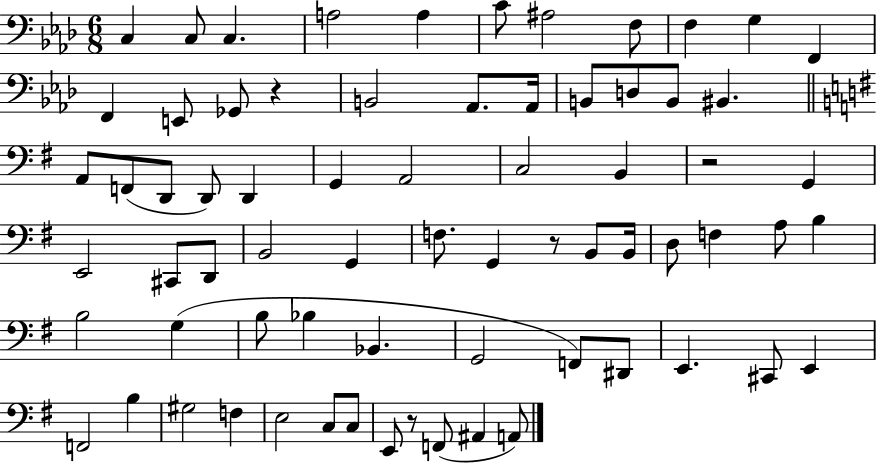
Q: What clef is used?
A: bass